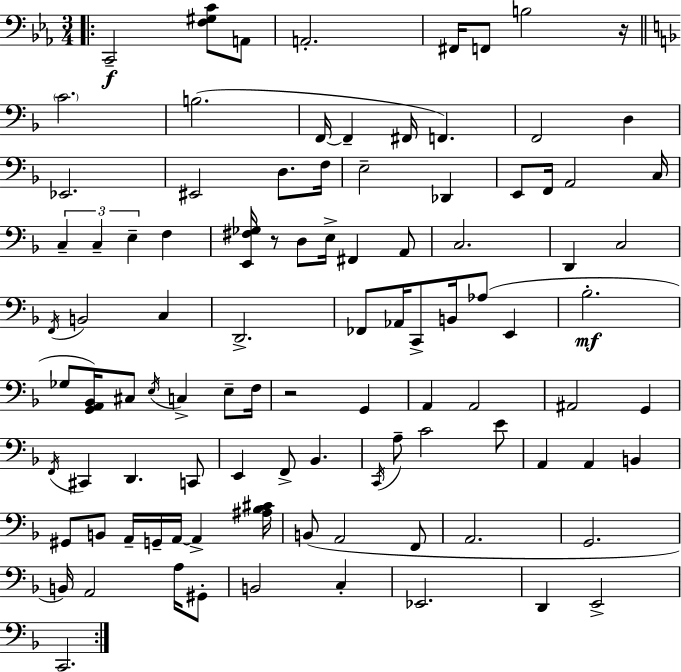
C2/h [F3,G#3,C4]/e A2/e A2/h. F#2/s F2/e B3/h R/s C4/h. B3/h. F2/s F2/q F#2/s F2/q. F2/h D3/q Eb2/h. E#2/h D3/e. F3/s E3/h Db2/q E2/e F2/s A2/h C3/s 3(C3/q C3/q E3/q) F3/q [E2,F#3,Gb3]/s R/e D3/e E3/s F#2/q A2/e C3/h. D2/q C3/h {F2/s} B2/h C3/q D2/h. Fb2/e Ab2/s C2/e B2/s Ab3/e E2/q Bb3/h. Gb3/e [G2,A2,Bb2]/s C#3/e {E3/s} C3/q E3/e F3/s R/h G2/q A2/q A2/h A#2/h G2/q {F2/s} C#2/q D2/q. C2/e E2/q F2/e Bb2/q. {C2/s} A3/e C4/h E4/e A2/q A2/q B2/q G#2/e B2/e A2/s G2/s A2/s A2/q [A#3,Bb3,C#4]/s B2/e A2/h F2/e A2/h. G2/h. B2/s A2/h A3/s G#2/e B2/h C3/q Eb2/h. D2/q E2/h C2/h.